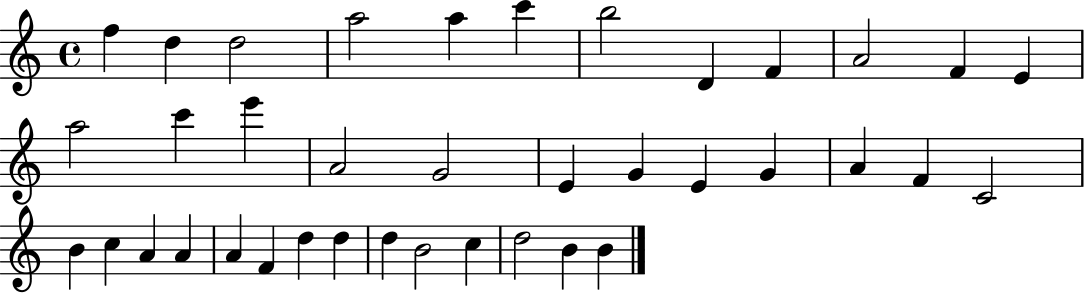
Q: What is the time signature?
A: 4/4